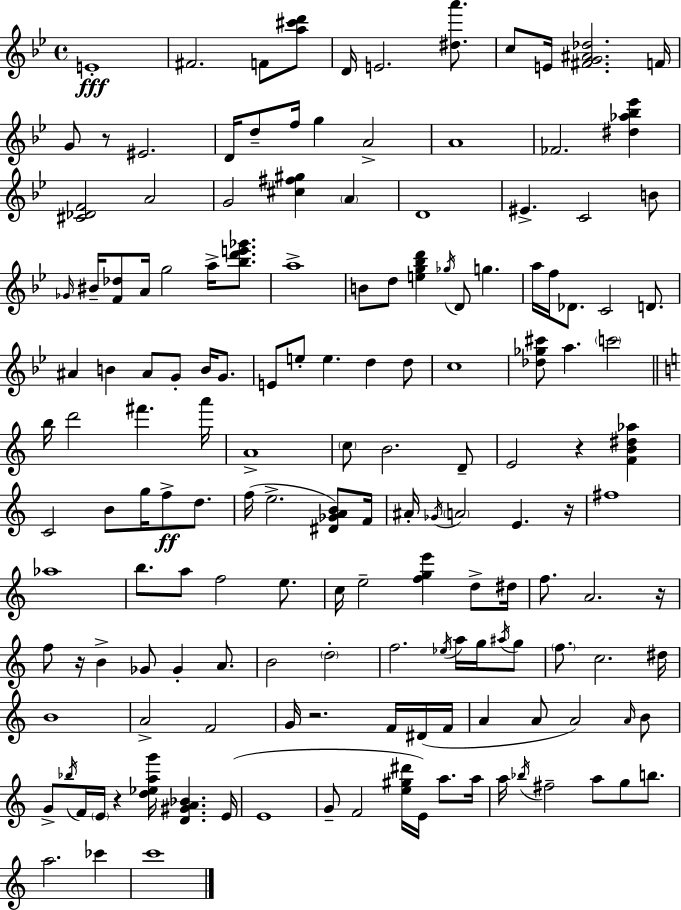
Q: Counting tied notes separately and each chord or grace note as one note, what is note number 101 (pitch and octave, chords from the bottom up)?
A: F5